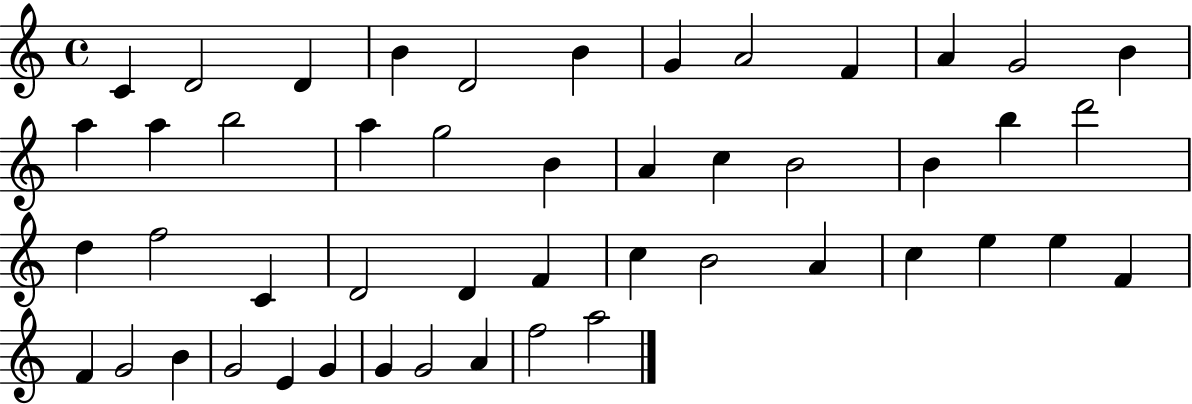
C4/q D4/h D4/q B4/q D4/h B4/q G4/q A4/h F4/q A4/q G4/h B4/q A5/q A5/q B5/h A5/q G5/h B4/q A4/q C5/q B4/h B4/q B5/q D6/h D5/q F5/h C4/q D4/h D4/q F4/q C5/q B4/h A4/q C5/q E5/q E5/q F4/q F4/q G4/h B4/q G4/h E4/q G4/q G4/q G4/h A4/q F5/h A5/h